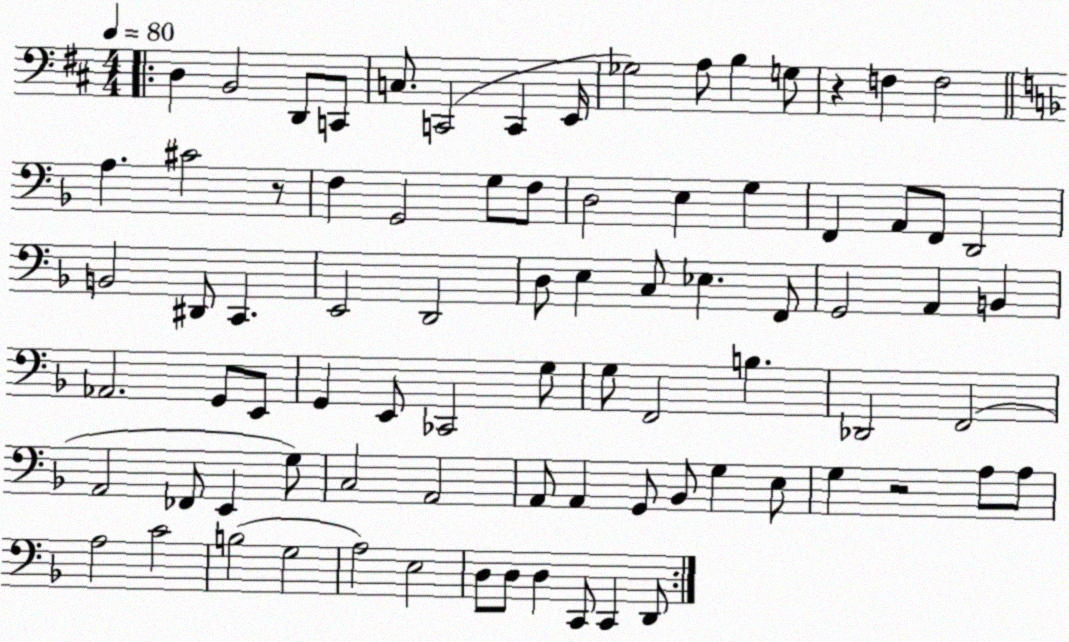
X:1
T:
M:4/4
L:1/8
Q:1/4=80
K:D clef=bass
|: D,2 B,,4 D,, =C,, | =C,3/2 (=C,,4 =C,,2 E,,/2 | _G,4) A, B,2 =G, | z2 =F,2 =F,4 ||
K:F clef=bass
A,3 ^C4 z | F,2 G,,4 G, F, | D,4 E,2 G,2 | F,,2 A,, F,, D,,4 |
=B,,4 ^D,, C,,3 | E,,4 D,,4 | D, E,2 C, _E,3 F,, | G,,4 A,,2 =B,,2 |
_A,,6 G,, E,, | G,,2 E,, _C,,4 G, | G, F,,4 =B,3 | _D,,4 (F,,4 |
A,,4 _F,, E,,2 G,) | C,4 A,,4 | A,, A,,2 G,, B,, G,2 E, | G,2 z4 A, A, |
A,4 C4 | (=B,4 G,4 | A,4) E,4 | D, D, D,2 C,, C,,2 D,, :|